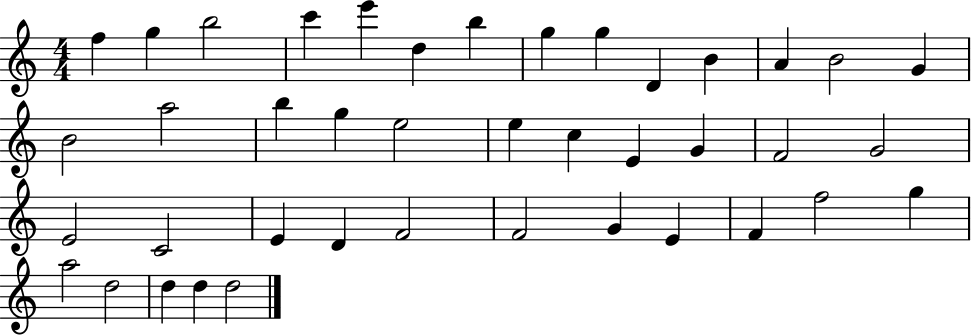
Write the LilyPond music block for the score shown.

{
  \clef treble
  \numericTimeSignature
  \time 4/4
  \key c \major
  f''4 g''4 b''2 | c'''4 e'''4 d''4 b''4 | g''4 g''4 d'4 b'4 | a'4 b'2 g'4 | \break b'2 a''2 | b''4 g''4 e''2 | e''4 c''4 e'4 g'4 | f'2 g'2 | \break e'2 c'2 | e'4 d'4 f'2 | f'2 g'4 e'4 | f'4 f''2 g''4 | \break a''2 d''2 | d''4 d''4 d''2 | \bar "|."
}